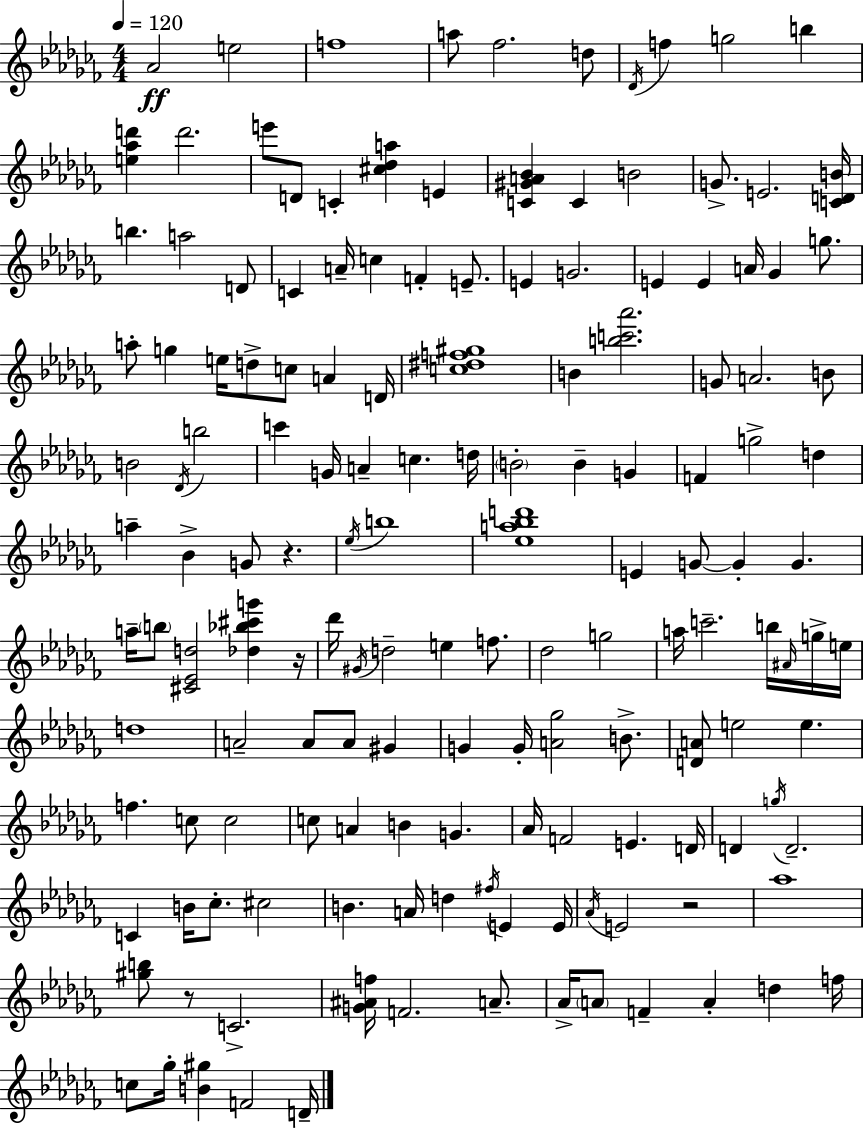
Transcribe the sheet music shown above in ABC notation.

X:1
T:
M:4/4
L:1/8
Q:1/4=120
K:Abm
!ff!A4 =e4 | =f8 | =a f6 =d | {/D/2} =f2 =g4 =b2 |
[=ea=d']2 =d'6 | =e' =D .=C2 [^c_d=a]2 =E2 | [=C^G=AB]2 =C2 =B4 | !accent!=G3/2 =E6 [=C=D=B]/2 |
=b3 =a4 =D | =C2 !tenuto!=A/2 =c2 .=F2 !tenuto!=E3/2 | =E2 =G6 | =E2 =E2 =A/2 G2 =g3/2 |
.=a =g2 =e/2 !accent!=d =c =A2 =D/2 | [=c^d=f^g]8 | =B2 [=b=c'a']6 | =G =A6 =B |
=B4 {/D/2} =b4 | =c'2 =G/2 !tenuto!=A2 =c3 =d/2 | .=B4 !tenuto!=B2 =G2 | =F2 !accent!=g4 =d2 |
!tenuto!=a2 !accent!B2 =G z3 | {/e/2} =b8 | [e=ab=d']8 | =E2 =G- .=G2 =G3 |
!tenuto!=a/2 =b [^CE=d]4 [_d_b^c'=g']2 z/2 | d'/2 {/^G/2} !tenuto!=d4 =e2 =f3/2 | d4 =g4 | =a/2 !tenuto!=c'6 =b/2 {^A/2} !accent!=g/2 =e/2 |
=d8 | !tenuto!=A4 =A =A ^G2 | =G2 .=G/2 [=A_g]4 !accent!=B3/2 | [=D=A] =e4 =e3 |
=f3 =c =c4 | =c =A2 =B2 =G3 | A/2 =F4 =E3 =D/2 | =D2 {/=g/2} !tenuto!=D6 |
=C2 =B/2 ._c3/2 ^c4 | =B3 =A/2 =d2 {/^f/2} =E2 =E/2 | {/A/2} =E4 z4 | a8 |
[^g=b] z !accent!=C6 | [=G^A=f]/2 =F6 !tenuto!=A3/2 | !accent!A/2 =A !tenuto!=F2 .=A2 =d2 =f/2 | =c .g/2 [=B^g]2 =F4 !tenuto!=D/2 |]